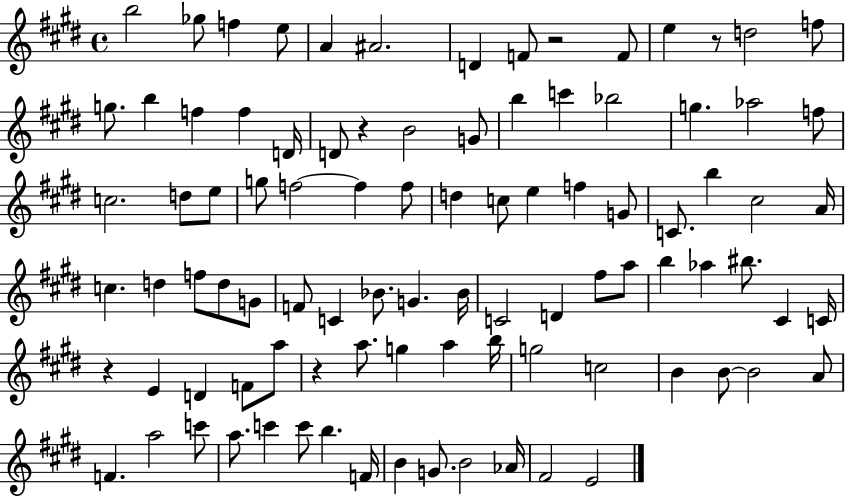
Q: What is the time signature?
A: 4/4